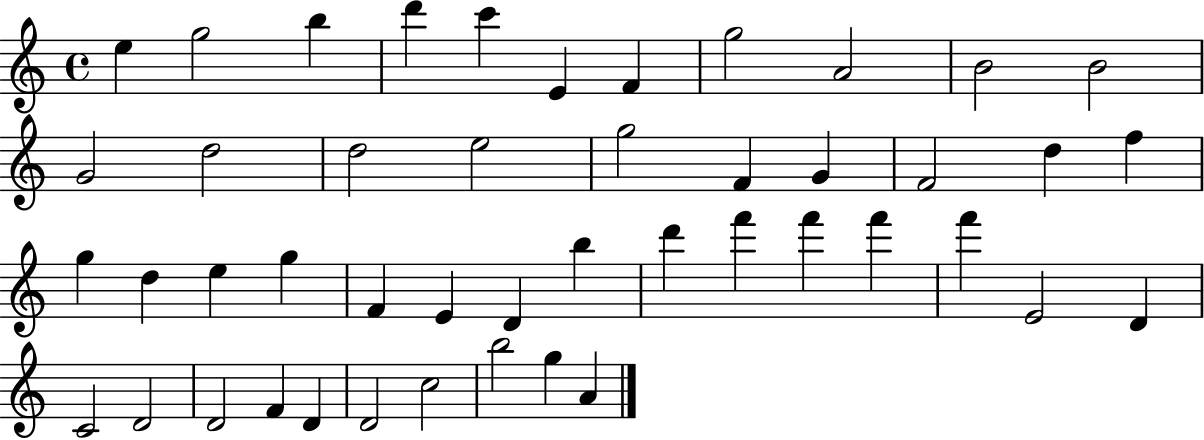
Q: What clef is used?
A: treble